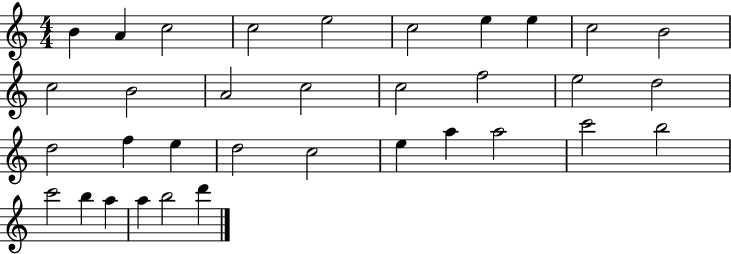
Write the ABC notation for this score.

X:1
T:
M:4/4
L:1/8
K:C
B2 A2 c4 | c4 e4 | c4 e2 e2 | c4 B4 |
c4 B4 | A4 c4 | c4 f4 | e4 d4 |
d4 f2 e2 | d4 c4 | e2 a2 a4 | c'4 b4 |
c'4 b2 a2 | a2 b4 d'2 |]